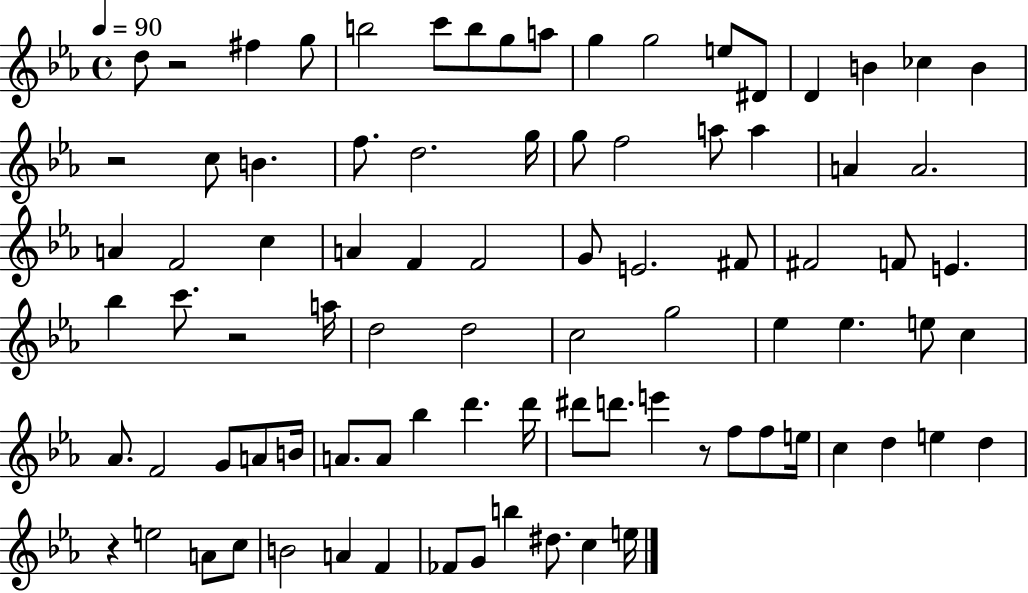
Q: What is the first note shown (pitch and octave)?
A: D5